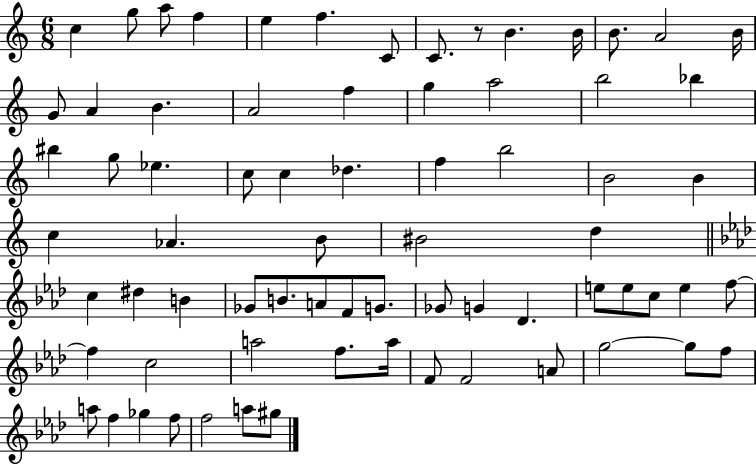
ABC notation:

X:1
T:
M:6/8
L:1/8
K:C
c2 g a f2 | e2 f3 C | C3/2 z B3 B/2 | B3/2 A4 B/2 |
G A2 B3 | A4 f2 | g2 a4 | b4 _b2 |
^b2 g _e3 | c c2 _d3 | f2 b4 | B4 B2 |
c2 _A3 B | ^B4 d2 ||
K:Ab
c2 ^d2 =B2 | _G =B3/2 =A F =G3/2 | _G =G2 D3 | =e =e c =e2 f- |
f2 c4 | =a4 f3/2 =a/2 | F F4 =A | g4- g f |
=a f2 _g2 f | f4 =a ^g |]